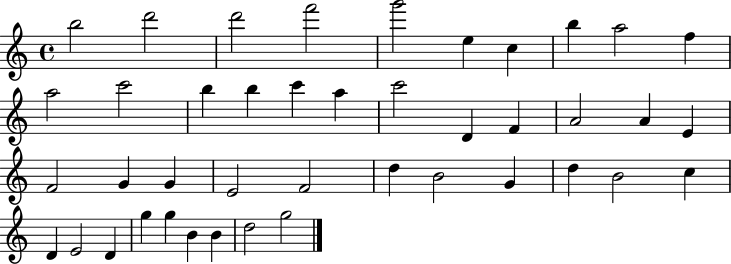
{
  \clef treble
  \time 4/4
  \defaultTimeSignature
  \key c \major
  b''2 d'''2 | d'''2 f'''2 | g'''2 e''4 c''4 | b''4 a''2 f''4 | \break a''2 c'''2 | b''4 b''4 c'''4 a''4 | c'''2 d'4 f'4 | a'2 a'4 e'4 | \break f'2 g'4 g'4 | e'2 f'2 | d''4 b'2 g'4 | d''4 b'2 c''4 | \break d'4 e'2 d'4 | g''4 g''4 b'4 b'4 | d''2 g''2 | \bar "|."
}